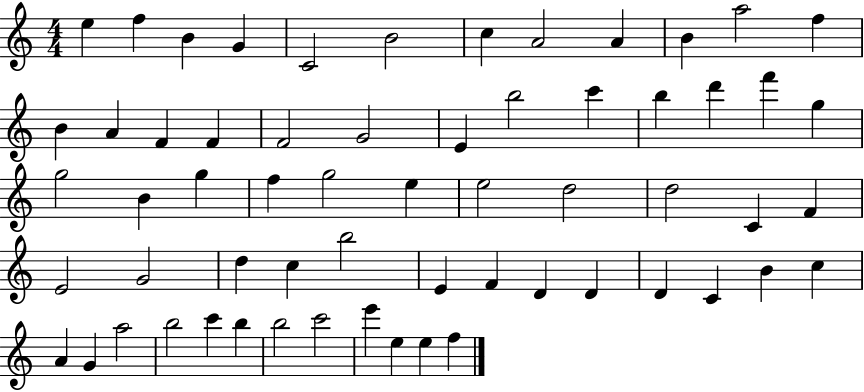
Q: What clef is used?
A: treble